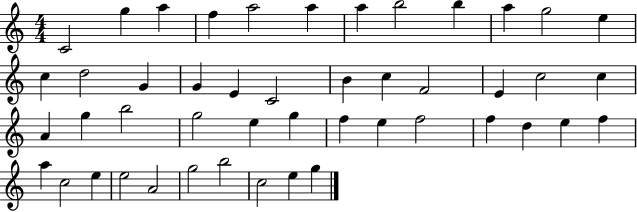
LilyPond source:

{
  \clef treble
  \numericTimeSignature
  \time 4/4
  \key c \major
  c'2 g''4 a''4 | f''4 a''2 a''4 | a''4 b''2 b''4 | a''4 g''2 e''4 | \break c''4 d''2 g'4 | g'4 e'4 c'2 | b'4 c''4 f'2 | e'4 c''2 c''4 | \break a'4 g''4 b''2 | g''2 e''4 g''4 | f''4 e''4 f''2 | f''4 d''4 e''4 f''4 | \break a''4 c''2 e''4 | e''2 a'2 | g''2 b''2 | c''2 e''4 g''4 | \break \bar "|."
}